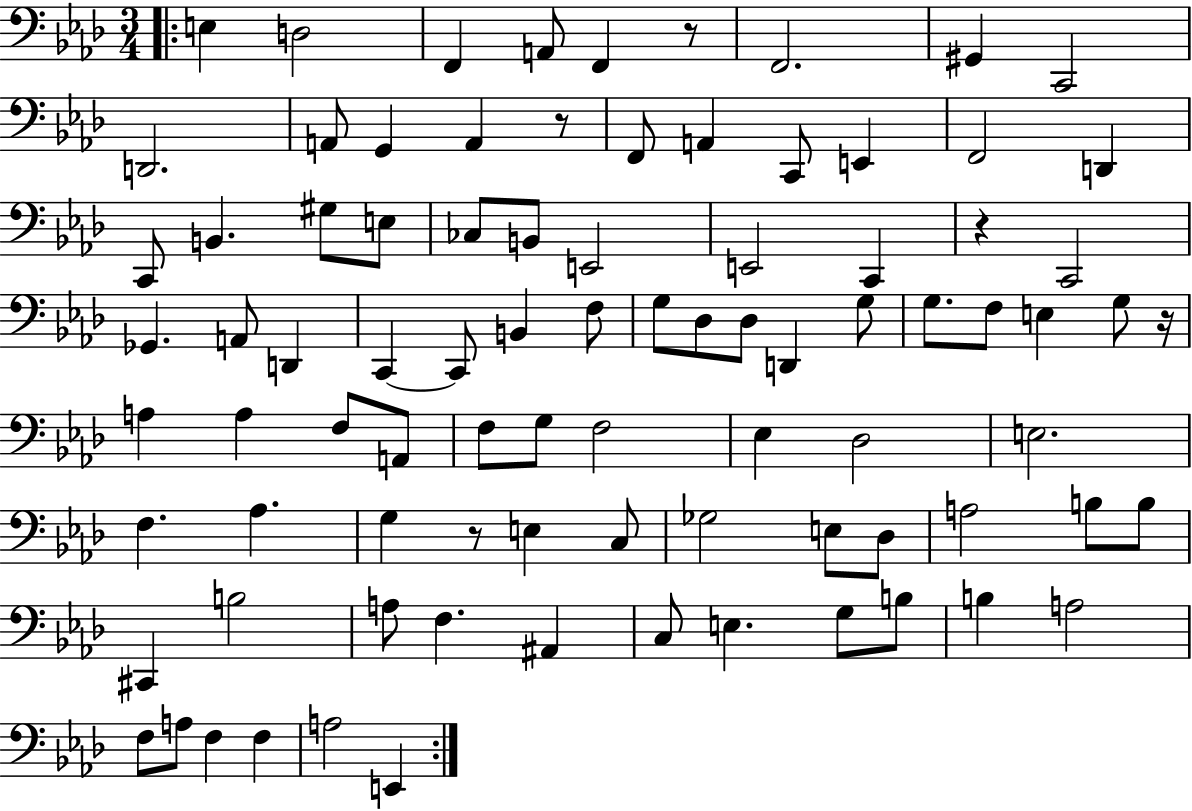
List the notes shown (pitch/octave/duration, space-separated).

E3/q D3/h F2/q A2/e F2/q R/e F2/h. G#2/q C2/h D2/h. A2/e G2/q A2/q R/e F2/e A2/q C2/e E2/q F2/h D2/q C2/e B2/q. G#3/e E3/e Cb3/e B2/e E2/h E2/h C2/q R/q C2/h Gb2/q. A2/e D2/q C2/q C2/e B2/q F3/e G3/e Db3/e Db3/e D2/q G3/e G3/e. F3/e E3/q G3/e R/s A3/q A3/q F3/e A2/e F3/e G3/e F3/h Eb3/q Db3/h E3/h. F3/q. Ab3/q. G3/q R/e E3/q C3/e Gb3/h E3/e Db3/e A3/h B3/e B3/e C#2/q B3/h A3/e F3/q. A#2/q C3/e E3/q. G3/e B3/e B3/q A3/h F3/e A3/e F3/q F3/q A3/h E2/q